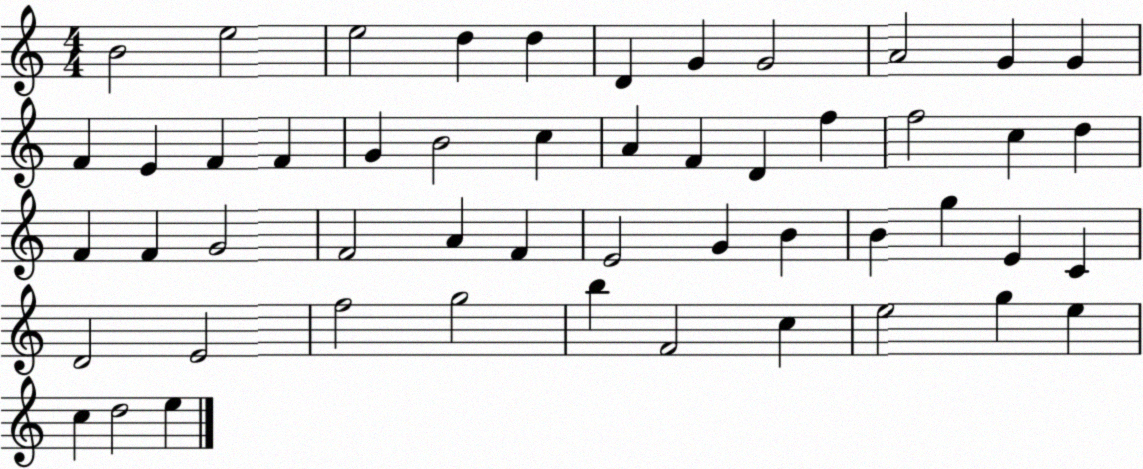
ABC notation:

X:1
T:
M:4/4
L:1/8
K:C
B4 e4 | e4 d2 d2 | D2 G2 G4 | A4 G2 G2 |
F2 E2 F2 F2 | G2 B4 c2 | A2 F2 D2 f2 | f4 c2 d2 |
F2 F2 G4 | F4 A2 F2 | E4 G2 B2 | B2 g2 E2 C2 |
D4 E4 | f4 g4 | b2 F4 c2 | e4 g2 e2 |
c2 d4 e2 |]